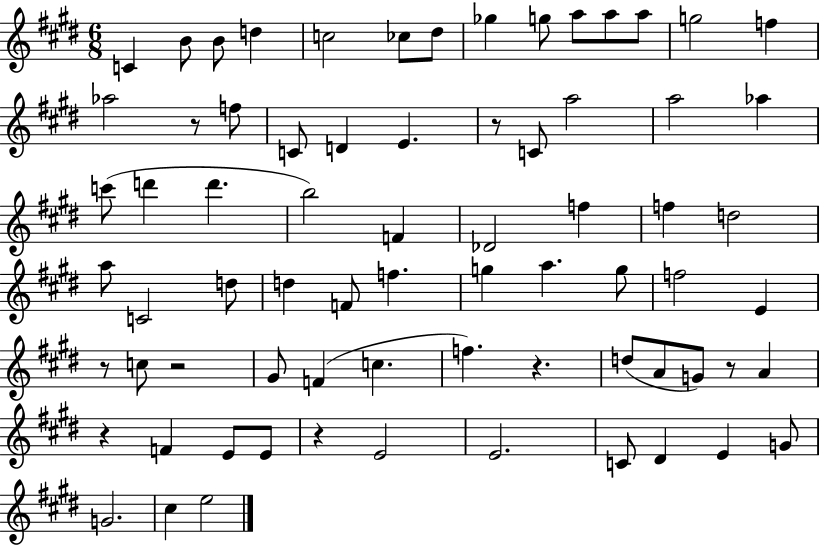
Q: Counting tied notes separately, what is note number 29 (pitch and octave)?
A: Db4